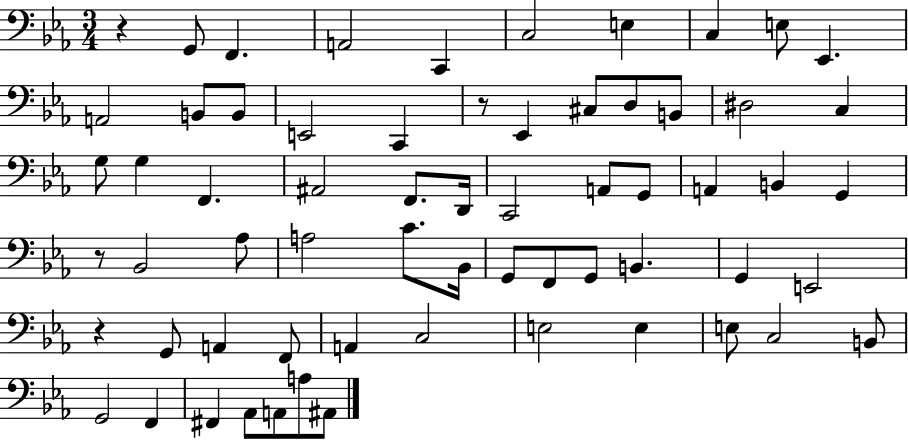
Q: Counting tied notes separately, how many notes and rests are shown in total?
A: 64